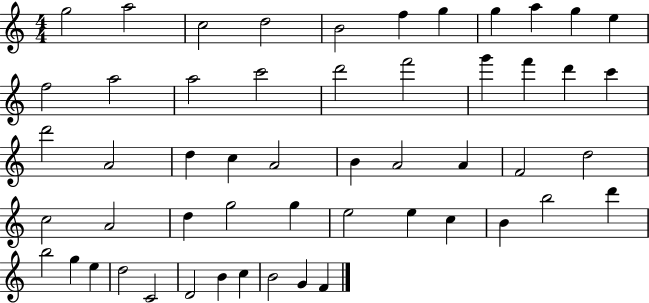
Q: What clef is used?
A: treble